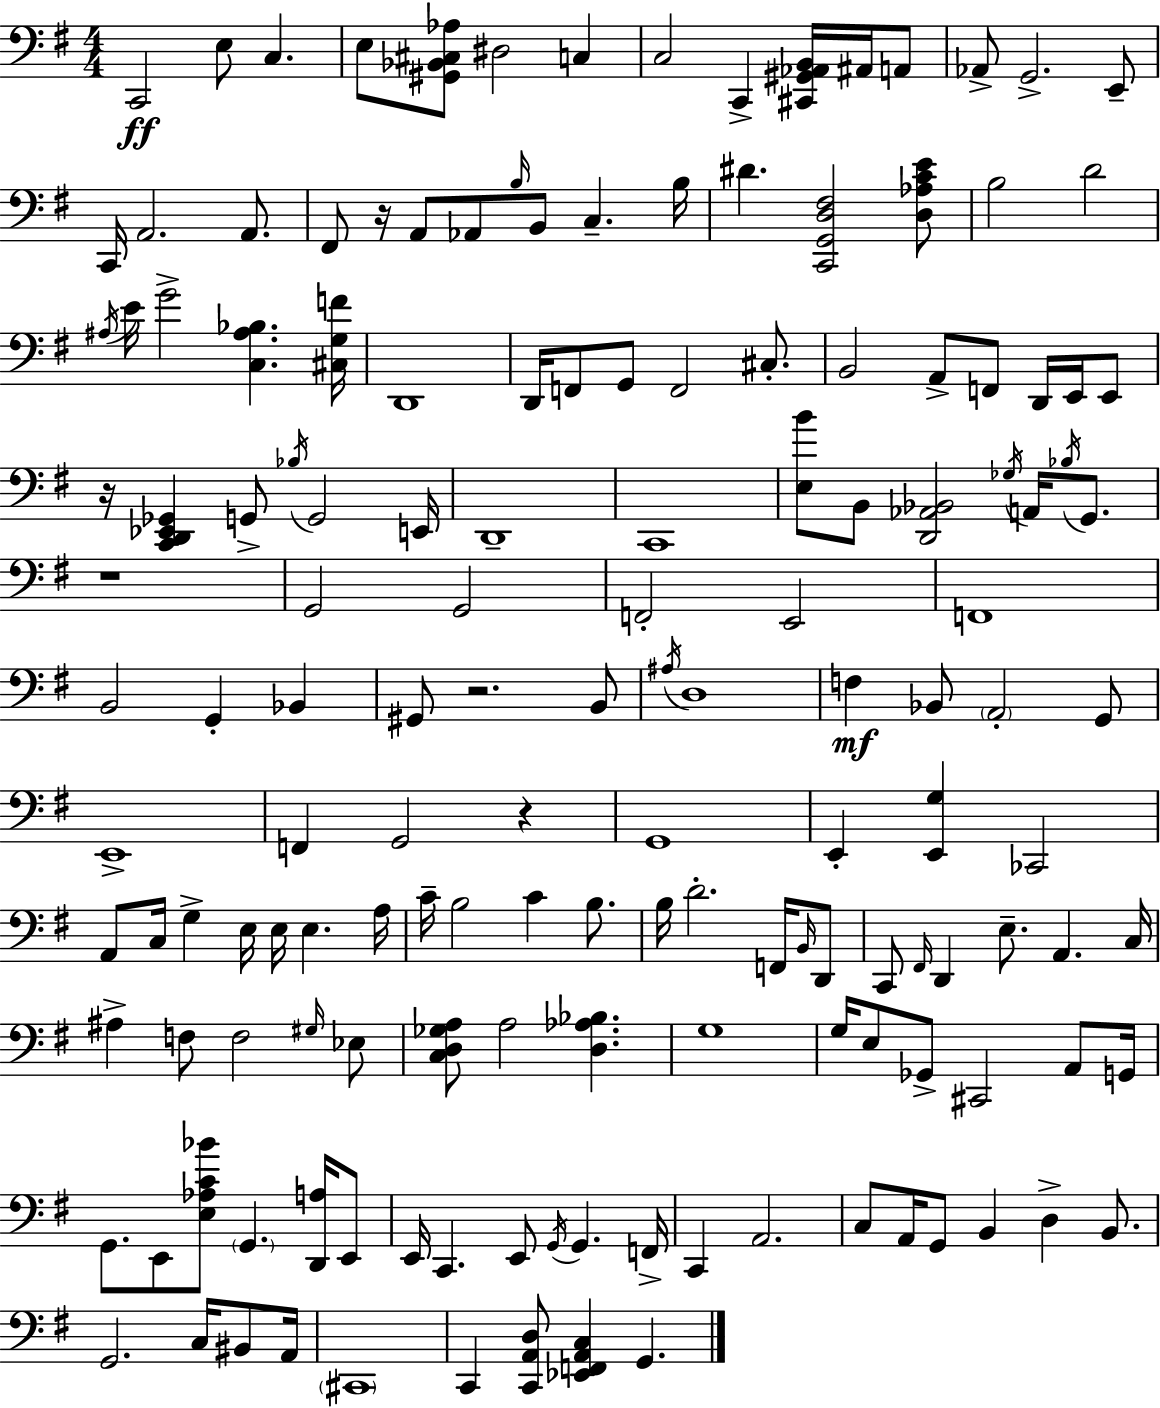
X:1
T:
M:4/4
L:1/8
K:G clef=bass
!ff!C,,4 E, C,3 | E, [^G,,_B,,^C,_A,] ^D,4 =C,2 | C,4 !accent!C,,2 [^C,,^G,,_A,,B,,]/2 ^A,,/2 =A,, | !accent!_A,, !accent!G,,6 !tenuto!E,, |
C,,/2 A,,6 A,,3/2 | F,, z/2 A,, _A,, {B,/2} B,, !tenuto!C,3 B,/2 | ^D3 [C,,G,,=D,F,]4 [=D,_A,CE] | B,4 D4 |
{/^A,/2} E/2 !accent!G4 [C,^A,_B,]3 [^C,G,=F]/2 | D,,8 | D,,/2 =F,, G,, =F,,4 .^C,3/2 | B,,4 !accent!A,, =F,, D,,/2 E,,/2 E,, |
z/2 [C,,D,,_E,,_G,,]2 !accent!=G,, {/_B,/2} =G,,4 =E,,/2 | !tenuto!D,,8 | C,,8 | [E,B] B,, [D,,_A,,_B,,]4 {/_G,/2} =A,,/2 {/_B,/2} =G,,3/2 |
z8 | G,,4 G,,4 | .=F,,4 E,,4 | =F,,8 |
B,,4 .G,,2 _B,,2 | ^G,, z6 B,, | {/^A,/2} D,8 | !mf!=F,2 _B,, .A,,4 G,, |
!accent!E,,8 | =F,,2 G,,4 z2 | G,,8 | .E,,2 [E,,G,]2 _C,,4 |
A,, C,/2 !accent!G,2 E,/2 E,/2 E,3 A,/2 | !tenuto!C/2 B,4 C2 B,3/2 | B,/2 .D6 =F,,/2 {B,,/2} D,, | C,, {F,,/2} D,,2 !tenuto!E,3/2 A,,3 C,/2 |
!accent!^A,2 =F, =F,4 {^G,/2} _E, | [C,D,_G,A,] A,4 [D,_A,_B,]3 | G,8 | G,/2 E, !accent!_G,, ^C,,4 A,, =G,,/2 |
G,,3/2 E,, [E,_A,C_B] G,,3 [D,,=A,]/2 E,, | E,,/2 C,,3 E,, {/G,,/2} G,,3 !accent!=F,,/2 | C,,2 A,,6 | C, A,,/2 G,, B,,2 !accent!D,2 B,,3/2 |
G,,6 C,/2 ^B,, A,,/2 | ^C,,8 | C,,2 [C,,A,,D,] [_E,,=F,,A,,C,]2 G,,3 |]